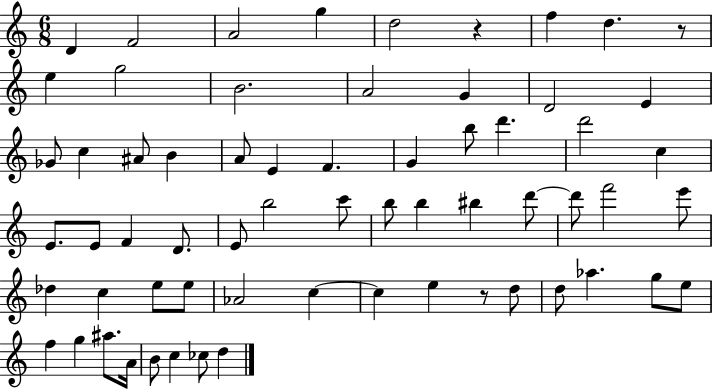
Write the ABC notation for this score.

X:1
T:
M:6/8
L:1/8
K:C
D2 F4 | A4 g2 | d4 z2 | f2 d3 z |
e2 g4 | B6 | A4 G2 | D4 E2 |
_G c2 ^A B2 | A E2 F3 | G2 b d'3 | d'4 c2 |
E3/2 E F2 D3/2 | E b4 c' | b b2 ^b2 d'- | d' f'4 e' |
_d2 c2 e e | _A4 c2- | c2 e2 z d | d _a3 g e |
f2 g2 ^a3/2 =A/2 | B c2 _c d2 |]